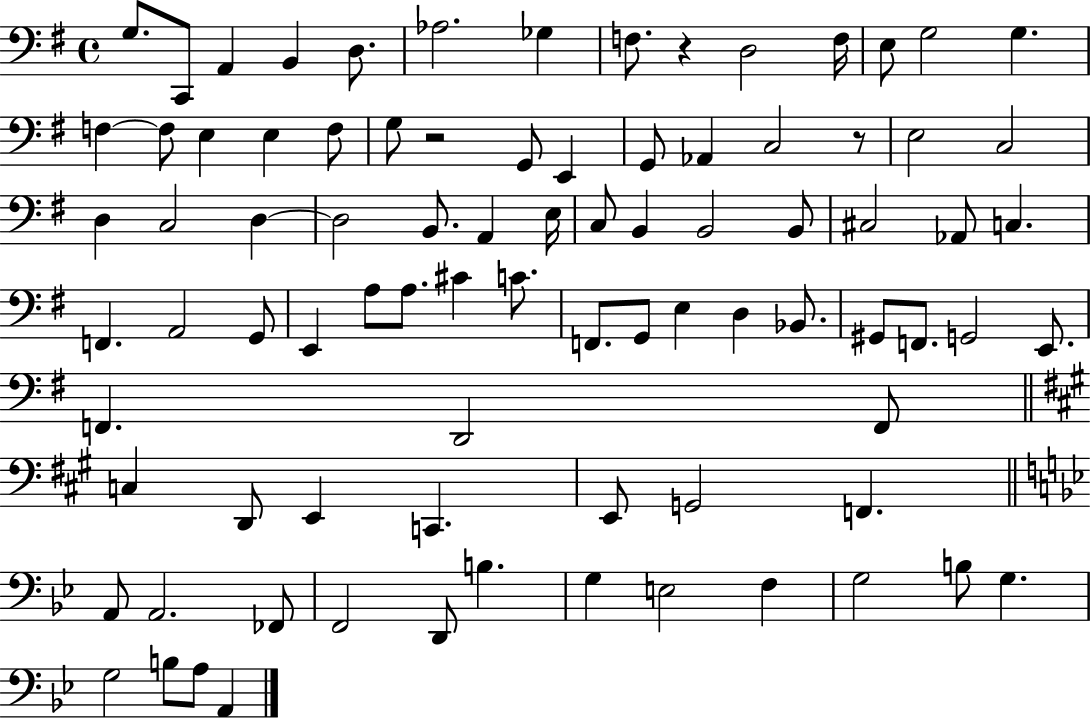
X:1
T:
M:C
L:1/8
K:G clef=bass
G,3/2 C,, A,,2 B,,2 D,3/2 | _A,6 _G,2 | =F,3/2 z2 D,4 =F,/2 | E, G,4 G,3 |
=F,2- =F, E,2 E,2 =F, | G, z4 G,, E,,2 | G,, _A,,2 C,4 z | E,4 C,4 |
D,2 C,4 D,2- | D,4 B,,3/2 A,,2 E,/2 | C, B,,2 B,,4 B,, | ^C,4 _A,, =C,3 |
=F,,3 A,,4 G,, | E,,2 A, A,3/2 ^C2 =C3/2 | =F,,3/2 G,, E,2 D,2 _B,,3/2 | ^G,, =F,,3/2 =G,,4 E,,3/2 |
=F,,3 D,,4 =F,, ||
K:A clef=bass
=C,2 D,, E,,2 =C,,3 | E,, =G,,4 =F,,3 ||
K:Bb clef=bass
A,, A,,6 _F,, | F,,4 D,, =B,3 | G,2 =E,4 F,2 | G,4 =B, G,3 |
G,4 =B, A, A,,2 |]